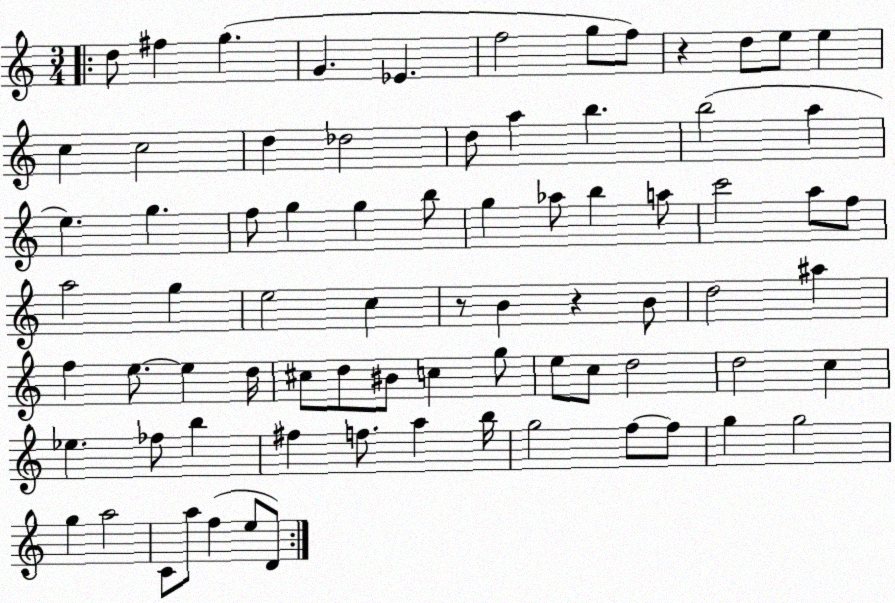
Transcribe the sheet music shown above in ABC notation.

X:1
T:
M:3/4
L:1/8
K:C
|: d ^f2 (g3 | G3 _E3 | f4 g f) | z2 d e e2 |
c2 c4 | d2 _d4 | d a2 b3 | (b4 a2 |
e3) g3 | f g2 g2 b | g2 _a b2 =a | c'4 a f |
a4 g2 | e4 c2 | z B2 z2 B | d4 ^a2 |
f2 e3/2- e2 d/2 | ^c d ^B =c2 g | e c d4 | d4 c2 |
_e3 _f b2 | ^f2 =f3/2 a2 b/2 | g4 f- f | g2 g4 |
g2 a4 | C a (f2 e D) :|